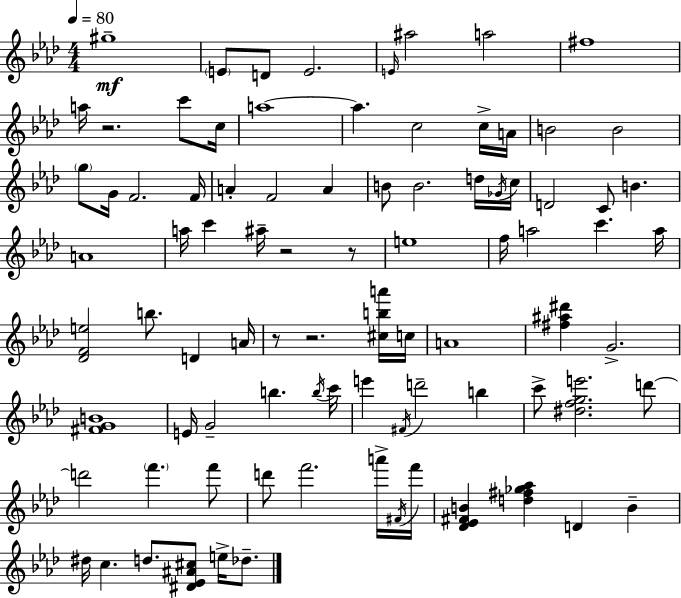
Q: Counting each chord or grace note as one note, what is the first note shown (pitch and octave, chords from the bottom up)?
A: G#5